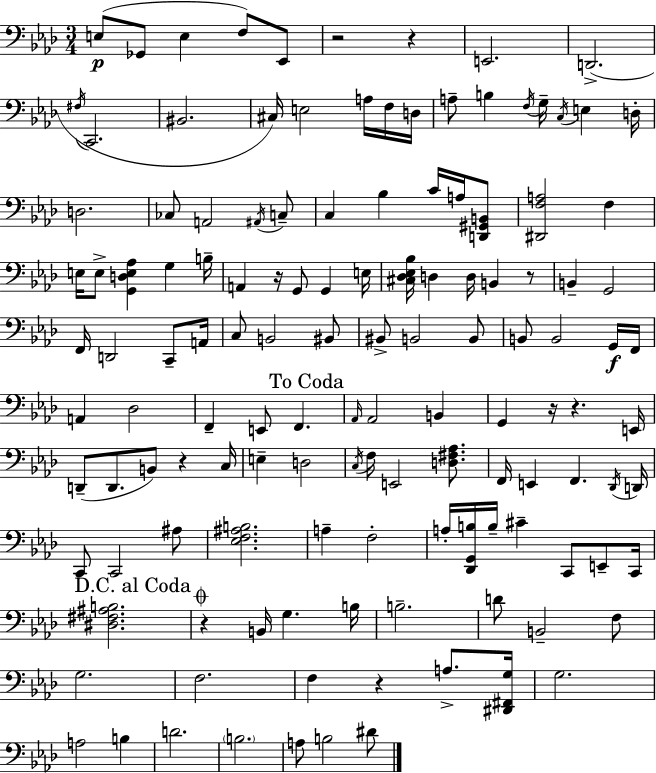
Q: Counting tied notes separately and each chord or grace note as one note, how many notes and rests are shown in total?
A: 131